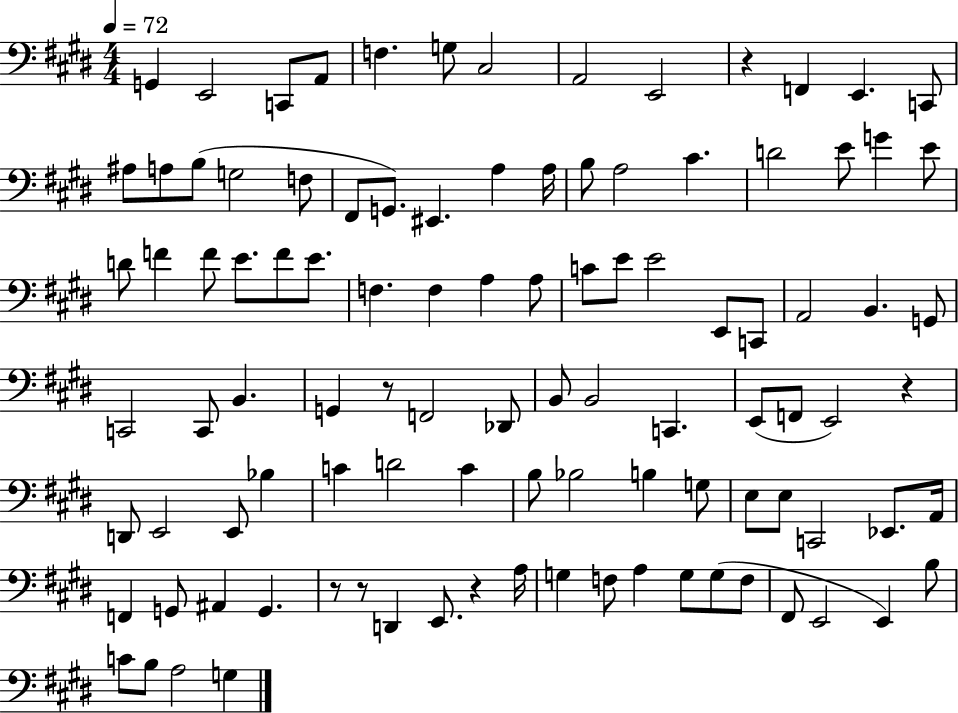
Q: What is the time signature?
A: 4/4